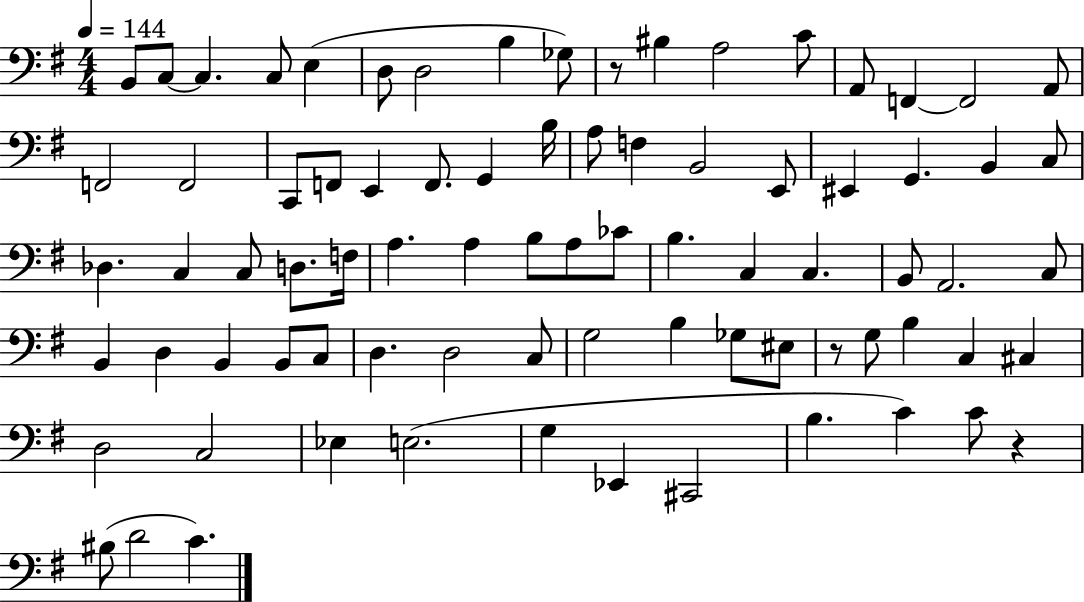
B2/e C3/e C3/q. C3/e E3/q D3/e D3/h B3/q Gb3/e R/e B#3/q A3/h C4/e A2/e F2/q F2/h A2/e F2/h F2/h C2/e F2/e E2/q F2/e. G2/q B3/s A3/e F3/q B2/h E2/e E#2/q G2/q. B2/q C3/e Db3/q. C3/q C3/e D3/e. F3/s A3/q. A3/q B3/e A3/e Cb4/e B3/q. C3/q C3/q. B2/e A2/h. C3/e B2/q D3/q B2/q B2/e C3/e D3/q. D3/h C3/e G3/h B3/q Gb3/e E#3/e R/e G3/e B3/q C3/q C#3/q D3/h C3/h Eb3/q E3/h. G3/q Eb2/q C#2/h B3/q. C4/q C4/e R/q B#3/e D4/h C4/q.